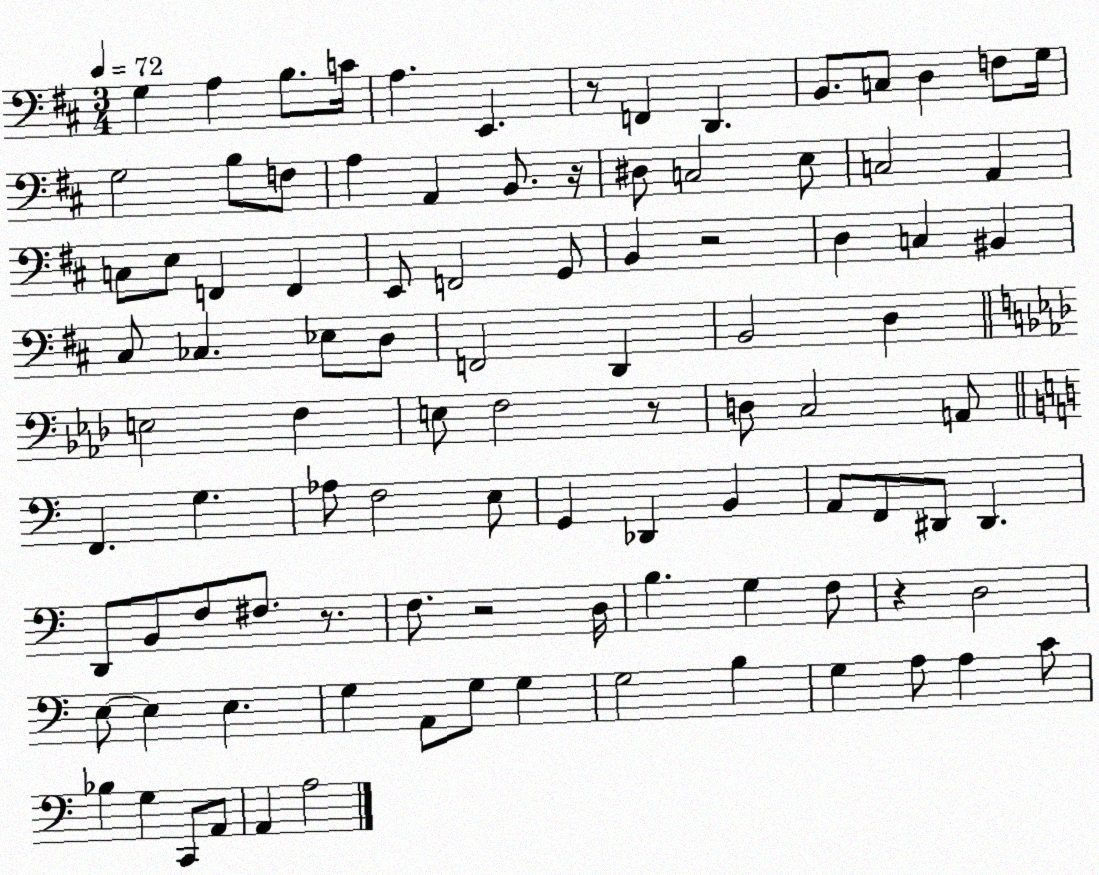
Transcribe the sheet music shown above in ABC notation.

X:1
T:
M:3/4
L:1/8
Q:1/4=72
K:D clef=bass
G,2 A,2 B,3/2 =C/2 | A,3 E,,3 | z =F,,2 D,,3 | B,,3/2 =C, D,2 =F, G,/2 |
G,4 B, =F, | A,2 A,,2 B,,3/2 z/2 | ^D, =C,4 E, | =C,4 A,,2 |
=C, E, =F,,2 =F,,2 | E,, =F,,4 G,, | B,,2 z4 | D,2 =C,2 ^B,,2 |
C, _C,3 _E, D, | =F,,4 D,,2 | B,,4 D,2 ||
K:Fm clef=bass
=E,4 F,2 | =E, F,4 z | =D, C,4 =A,, ||
K:C clef=bass
F,,3 G,3 | _A, F,4 E, | G,,2 _D,,2 B,,2 | A,, F,, ^D,, ^D,,3 |
D,, B,, F, ^F,3/2 z3/2 | F,3/2 z4 D,/2 | B,3 G,2 F, | z2 D,4 |
E,- E,2 E,3 | G,2 A,, G, G,2 | G,4 B,2 | G,2 A, A,2 C |
_B,2 G,2 C,, A,, | A,,2 A,4 |]